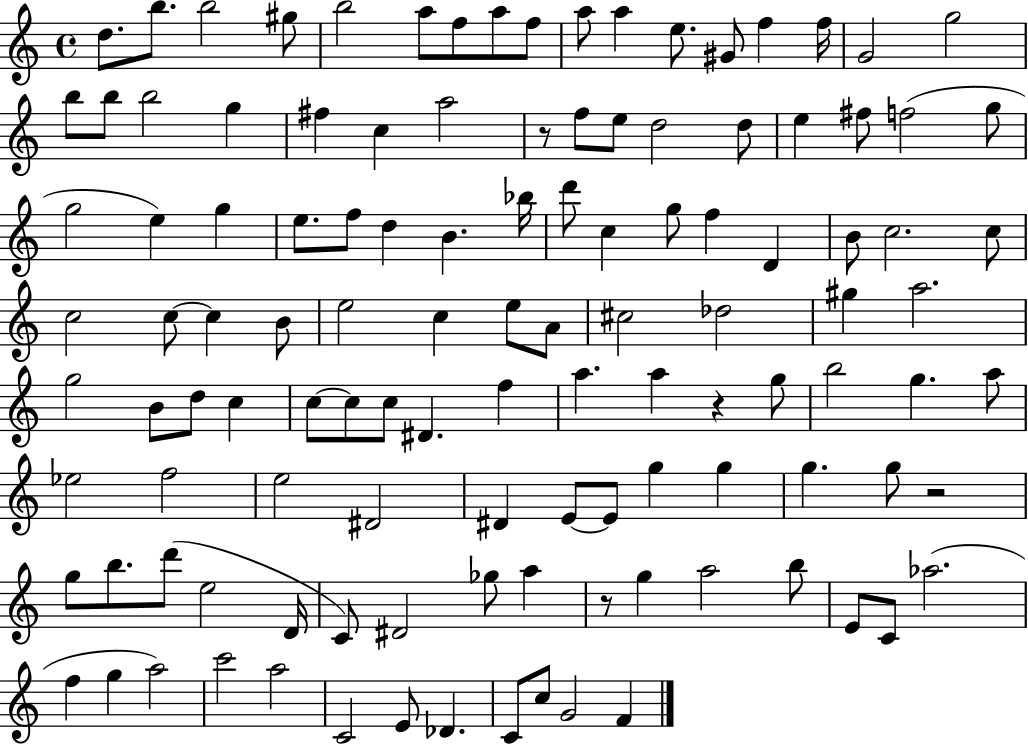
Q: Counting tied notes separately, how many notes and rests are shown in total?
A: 117